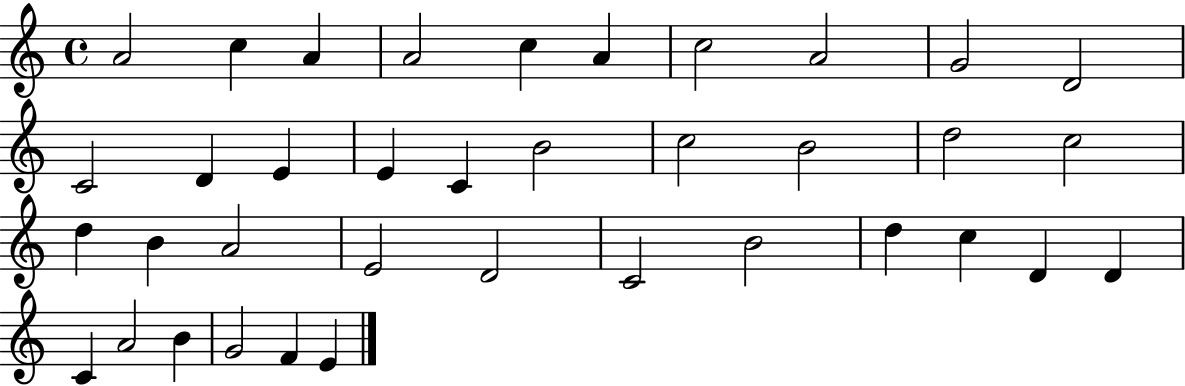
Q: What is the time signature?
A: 4/4